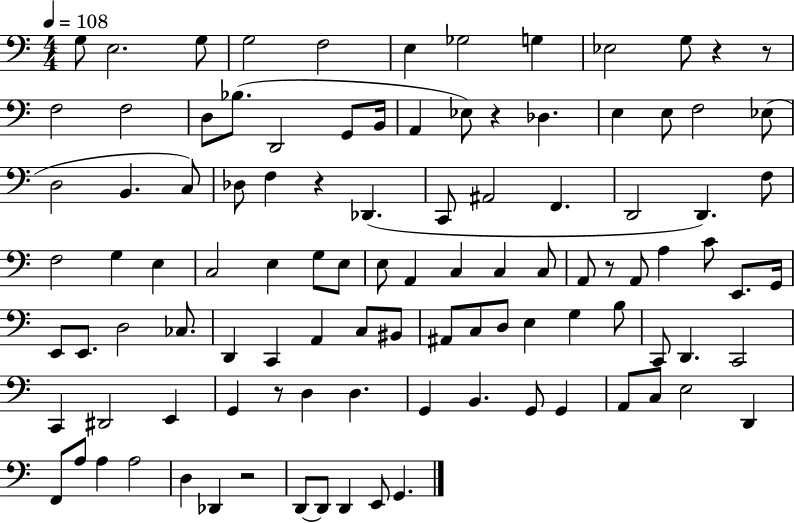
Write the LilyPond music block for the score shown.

{
  \clef bass
  \numericTimeSignature
  \time 4/4
  \key c \major
  \tempo 4 = 108
  g8 e2. g8 | g2 f2 | e4 ges2 g4 | ees2 g8 r4 r8 | \break f2 f2 | d8 bes8.( d,2 g,8 b,16 | a,4 ees8) r4 des4. | e4 e8 f2 ees8( | \break d2 b,4. c8) | des8 f4 r4 des,4.( | c,8 ais,2 f,4. | d,2 d,4.) f8 | \break f2 g4 e4 | c2 e4 g8 e8 | e8 a,4 c4 c4 c8 | a,8 r8 a,8 a4 c'8 e,8. g,16 | \break e,8 e,8. d2 ces8. | d,4 c,4 a,4 c8 bis,8 | ais,8 c8 d8 e4 g4 b8 | c,8 d,4. c,2 | \break c,4 dis,2 e,4 | g,4 r8 d4 d4. | g,4 b,4. g,8 g,4 | a,8 c8 e2 d,4 | \break f,8 a8 a4 a2 | d4 des,4 r2 | d,8~ d,8 d,4 e,8 g,4. | \bar "|."
}